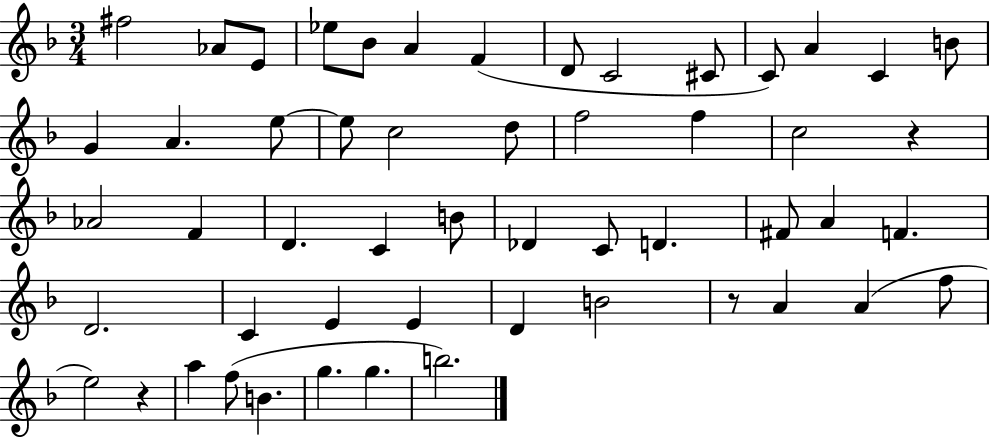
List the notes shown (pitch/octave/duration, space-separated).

F#5/h Ab4/e E4/e Eb5/e Bb4/e A4/q F4/q D4/e C4/h C#4/e C4/e A4/q C4/q B4/e G4/q A4/q. E5/e E5/e C5/h D5/e F5/h F5/q C5/h R/q Ab4/h F4/q D4/q. C4/q B4/e Db4/q C4/e D4/q. F#4/e A4/q F4/q. D4/h. C4/q E4/q E4/q D4/q B4/h R/e A4/q A4/q F5/e E5/h R/q A5/q F5/e B4/q. G5/q. G5/q. B5/h.